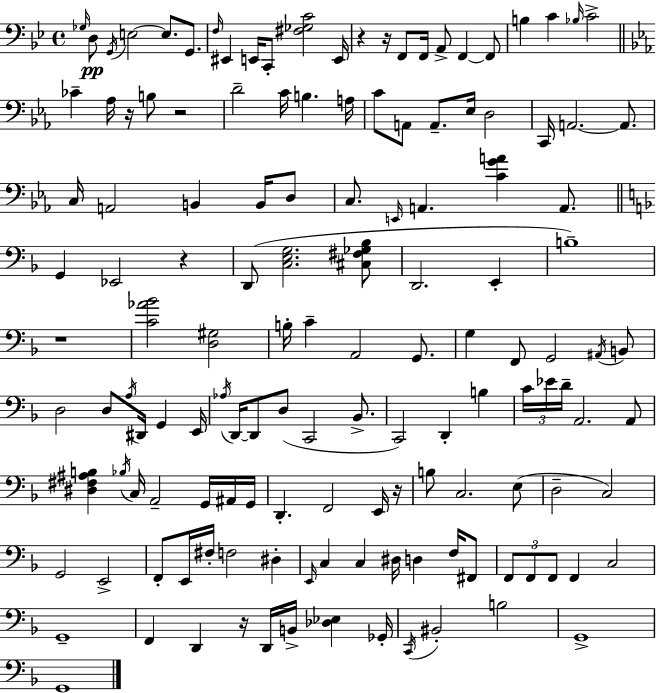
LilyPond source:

{
  \clef bass
  \time 4/4
  \defaultTimeSignature
  \key g \minor
  \grace { ges16 }\pp d8 \acciaccatura { g,16 } e2~ e8. g,8. | \grace { f16 } eis,4 e,16 c,8-. <fis ges c'>2 e,16 | r4 r16 f,8 f,16 a,8-> f,4~ f,8 | b4 c'4 \grace { bes16 } c'2-> | \break \bar "||" \break \key ees \major ces'4-- aes16 r16 b8 r2 | d'2-- c'16 b4. a16 | c'8 a,8 a,8.-- ees16 d2 | c,16 a,2.~ a,8. | \break c16 a,2 b,4 b,16 d8 | c8. \grace { e,16 } a,4. <c' g' a'>4 a,8. | \bar "||" \break \key d \minor g,4 ees,2 r4 | d,8( <c e g>2. <cis fis ges bes>8 | d,2. e,4-. | b1--) | \break r1 | <c' aes' bes'>2 <d gis>2 | b16-. c'4-- a,2 g,8. | g4 f,8 g,2 \acciaccatura { ais,16 } b,8 | \break d2 d8 \acciaccatura { a16 } dis,16 g,4 e,16 | \acciaccatura { aes16 } d,16~ d,8 d8( c,2 bes,8.-> | c,2) d,4-. b4 | \tuplet 3/2 { c'16 ees'16 d'16-- } a,2. a,8 | \break <dis fis ais b>4 \acciaccatura { bes16 } c16 a,2-- g,16 ais,16 g,16 | d,4.-. f,2 e,16 r16 | b8 c2. e8( | d2-- c2) | \break g,2 e,2-> | f,8-. e,16 fis16-. f2 dis4-. | \grace { e,16 } c4 c4 dis16 d4 f16 fis,8 | \tuplet 3/2 { f,8 f,8 f,8 } f,4 c2 | \break g,1-- | f,4 d,4 r16 d,16 b,16-> <des ees>4 ges,16-. | \acciaccatura { c,16 } bis,2-. b2 | g,1-> | \break g,1 | \bar "|."
}